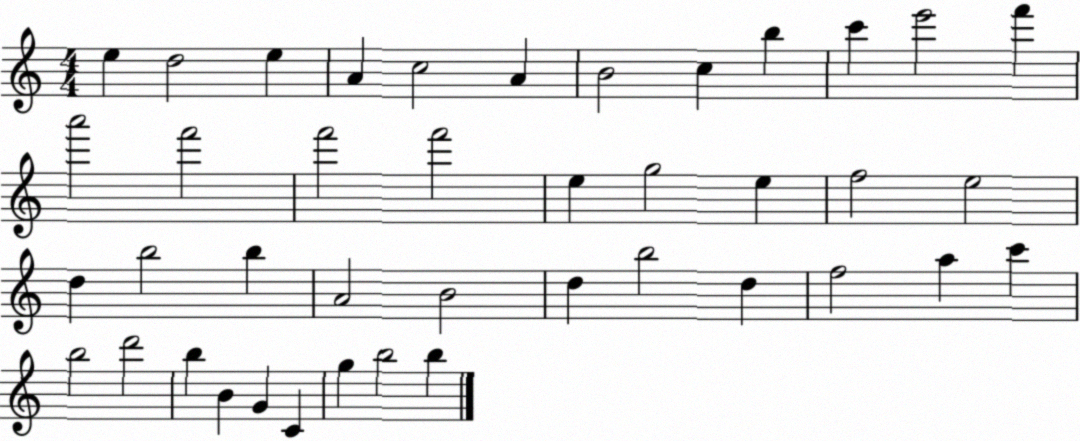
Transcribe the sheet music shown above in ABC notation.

X:1
T:
M:4/4
L:1/8
K:C
e2 d4 e2 | A2 c4 A2 | B4 c2 b2 | c'2 e'4 f'2 |
a'4 f'4 | f'4 f'4 | e2 g4 e2 | f4 e4 |
d2 b4 b2 | A4 B4 | d2 b4 d2 | f4 a2 c'2 |
b4 d'4 | b2 B2 G2 C2 | g2 b4 b2 |]